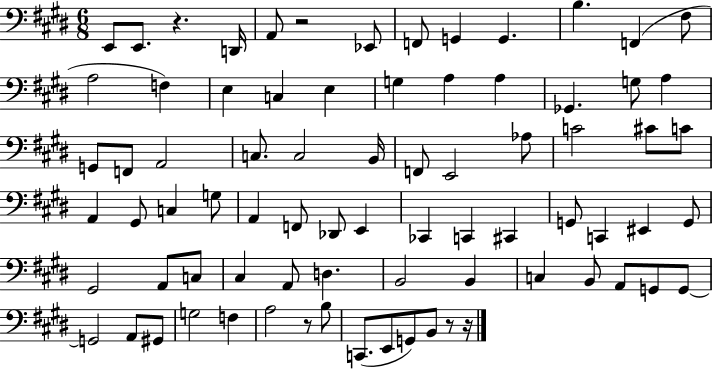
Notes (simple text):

E2/e E2/e. R/q. D2/s A2/e R/h Eb2/e F2/e G2/q G2/q. B3/q. F2/q F#3/e A3/h F3/q E3/q C3/q E3/q G3/q A3/q A3/q Gb2/q. G3/e A3/q G2/e F2/e A2/h C3/e. C3/h B2/s F2/e E2/h Ab3/e C4/h C#4/e C4/e A2/q G#2/e C3/q G3/e A2/q F2/e Db2/e E2/q Cb2/q C2/q C#2/q G2/e C2/q E#2/q G2/e G#2/h A2/e C3/e C#3/q A2/e D3/q. B2/h B2/q C3/q B2/e A2/e G2/e G2/e G2/h A2/e G#2/e G3/h F3/q A3/h R/e B3/e C2/e. E2/e G2/e B2/e R/e R/s